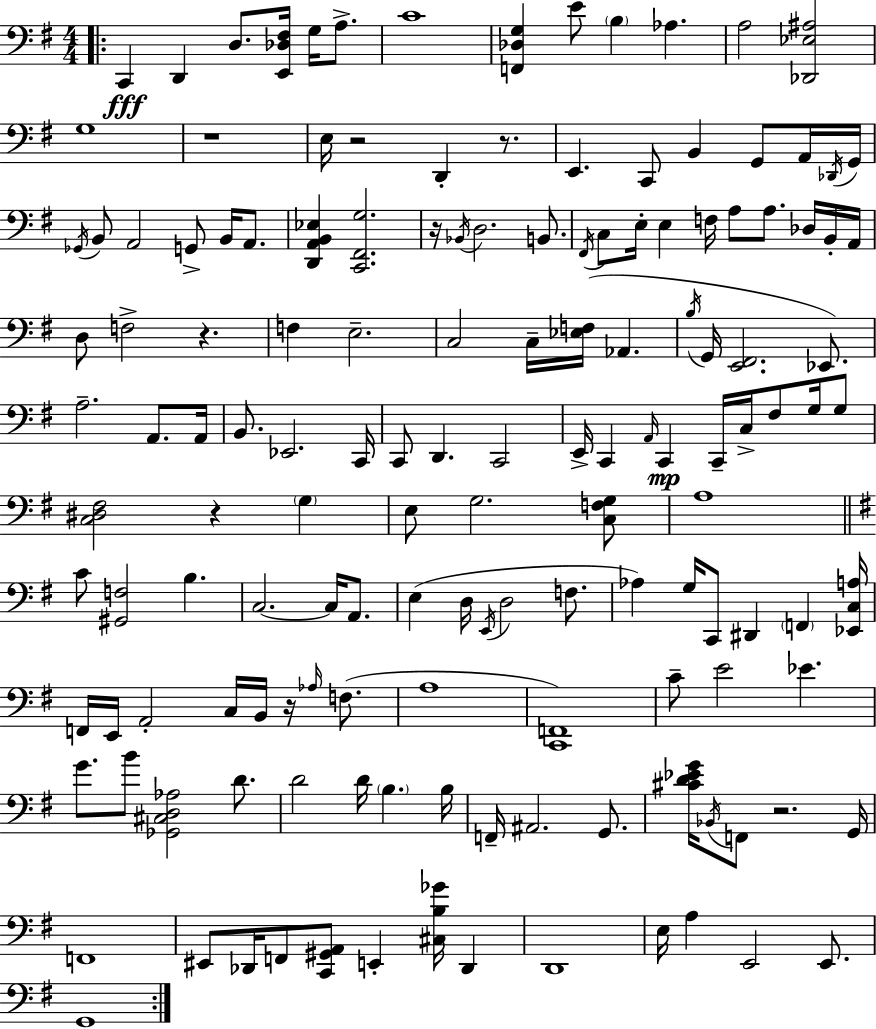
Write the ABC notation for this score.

X:1
T:
M:4/4
L:1/8
K:Em clef=bass
|: !fff!C,,2 D,,2 D,3/2 [E,,_D,F,]/2 G,/2 !accent!A,3/2 | C8 | [=F,,_D,G,]2 E B,2 _A,3 | A,4 [_D,,_E,^A,]4 |
G,8 | z8 | E,/2 z4 .D,,2 z3/2 | E,,3 C,, B,,2 G,, A,,/2 {/_D,,/2} G,,/2 |
{/_G,,/2} B,, A,,4 !accent!=G,, B,,/2 A,,3/2 | [D,,A,,B,,_E,]2 [C,,F,,G,]6 | z/2 {/_B,,/2} D,6 =B,,3/2 | {/F,,/2} C, .E,/2 E,2 =F,/2 A, A,3/2 _D,/2 .B,,/2 A,,/2 |
D, !accent!=F,4 z3 | =F,2 !tenuto!E,6 | C,4 !tenuto!C,/2 ([_E,=F,]/2 _A,,3 | {/B,/2} G,,/2 [E,,F,,]6 _E,,3/2) |
!tenuto!A,6 A,,3/2 A,,/2 | B,,3/2 _E,,6 C,,/2 | C,, D,,3 C,,4 | !accent!E,,/2 C,,2 {A,,/2} !mp!C,,2 !tenuto!C,,/2 !accent!C,/2 F, G,/2 G, |
[C,^D,F,]4 z2 G,2 | E, G,6 [C,=F,G,] | A,8 ||
K:Em clef=bass
C [^G,,=F,]4 B,3 | C,6- C,/2 A,,3/2 | (E,2 D,/2 {/E,,/2} D,4 =F,3/2 | _A,2) G,/2 C,, ^D,,2 =F,,2 [_E,,C,=A,]/2 |
=F,,/2 E,,/2 .A,,4 C,/2 B,,/2 z/2 {_A,/2} (=F,3/2 | A,8 | [C,,=F,,]8) | !tenuto!C E4 _E3 |
G3/2 B [_G,,^C,D,_A,]4 D3/2 | D4 D/2 B,3 B,/2 | !tenuto!=F,,/2 ^A,,6 G,,3/2 | [^CD_EG]/2 {/_B,,/2} =F,, z6 G,,/2 |
=F,,8 | ^E,, _D,,/2 =F,, [C,,^G,,A,,] .=E,,2 [^C,B,_G]/2 _D,,2 | D,,8 | E,/2 A,2 E,,4 E,,3/2 |
G,,8 :|